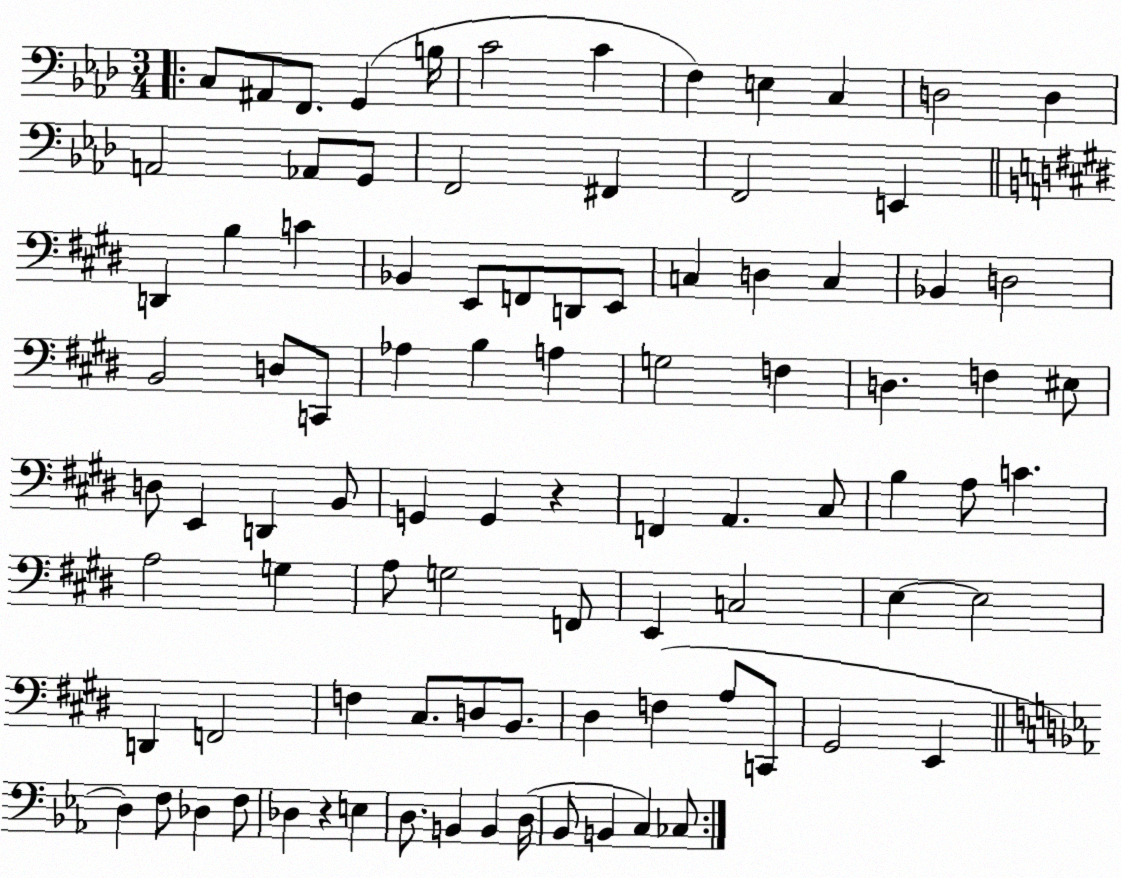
X:1
T:
M:3/4
L:1/8
K:Ab clef=bass
|: C, ^A,, F,,3/2 (G,,2 =B,/2 | C4 C2 | F,2) =E,2 C,2 | =D,4 =D,2 |
=A,,4 _A,, G,, | F,,4 ^F,,2 | F,,4 =E,,2 ||
K:E clef=bass
=D,,2 B,2 =C2 | _B,,2 E,, =F,, =D,, E,, | =C,2 =D,2 =C,2 | _B,,2 =D,4 |
B,,4 =D, =C,, | _A,2 B,2 =A,2 | =G,4 =F,2 | =D,3 =F,2 ^E, |
=D, E,,2 =D,,2 B,, | =G,,2 =G,,2 z2 | =F,,2 A,,3 C, | B,2 A, =C3 |
A,4 =G,2 | A, =G,4 =F,, | E,,2 =C,4 | E,2- E,4 |
=D,,2 =F,,4 | =F,2 C,3/2 =D, B,,3/2 | D,2 (=F,2 A, =C,, | G,,4 E,,2 ||
K:Eb clef=bass
D,2) F, _D,2 F, | _D,2 z2 =E,2 | D,3/2 =B,,2 =B,,2 (D,/2 | B,, =B,,2 C,2) _C, :|